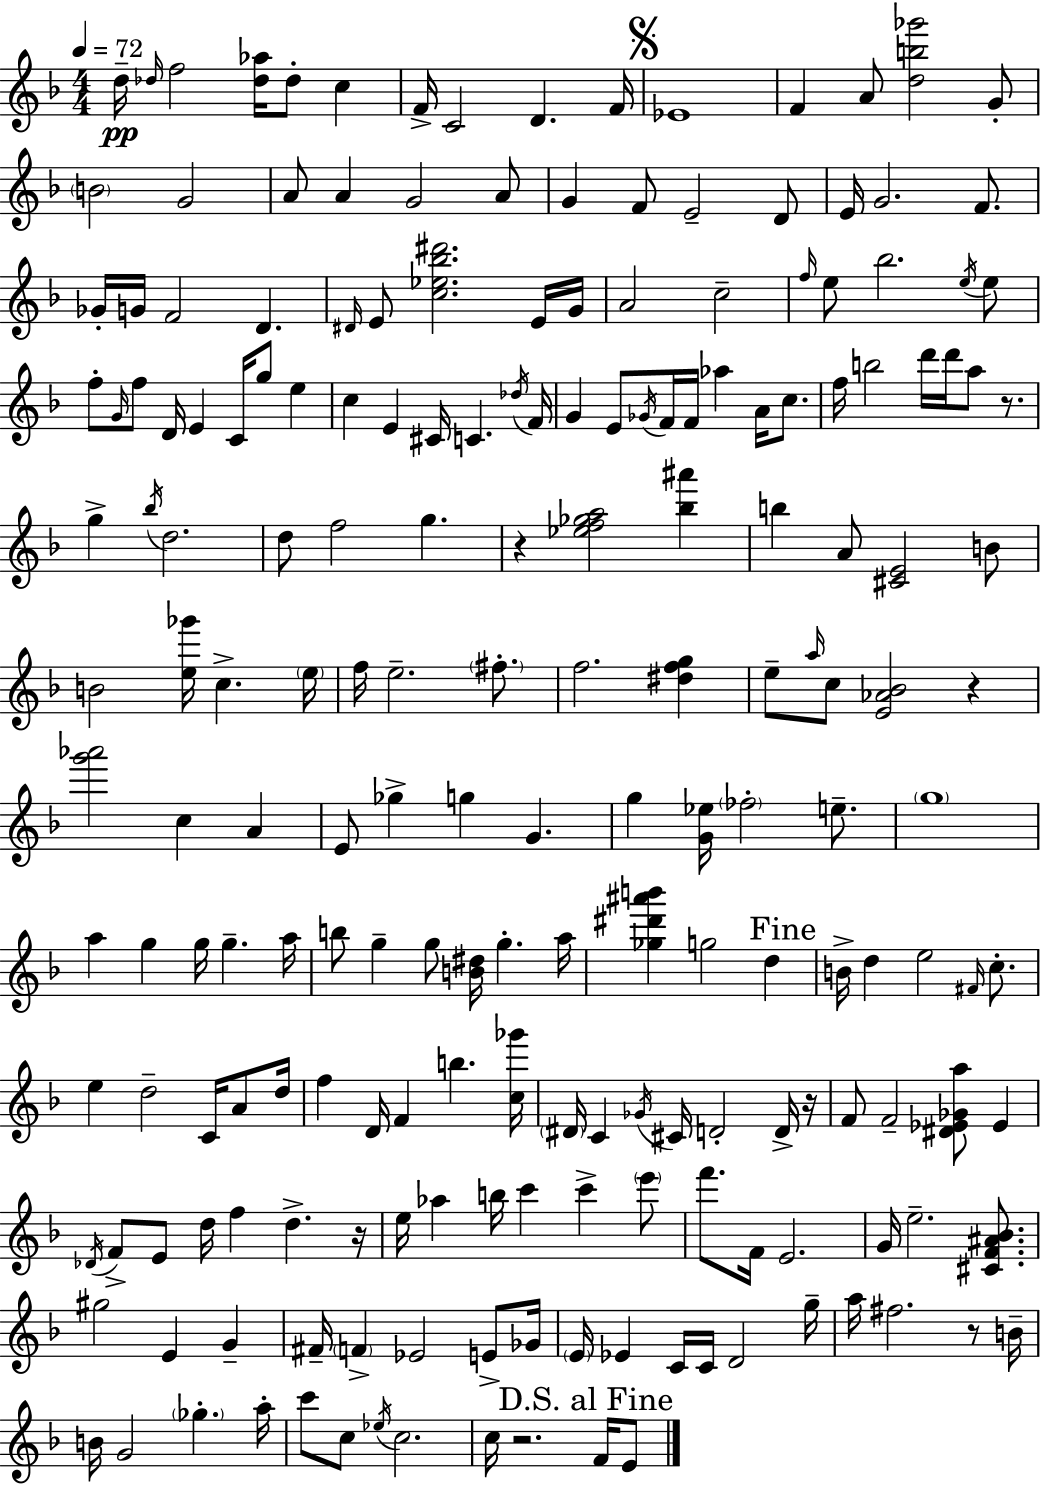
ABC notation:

X:1
T:
M:4/4
L:1/8
Q:1/4=72
K:F
!pp!!tenuto!d/2 {_d/2} f4 [_d_a]/2 ._d c2 | !accent!F/2 C4 D3 F/2 !segno!| _E8 | F2 A [d=b_g']4 .=G |
=B4 G4 | A A2 G4 A | G2 F !tenuto!E4 D | E/2 G6 F3/2 |
._G/2 =G/2 F4 D3 | {^D/2} E [c_eb^d']6 =E/2 G/2 | A4 !tenuto!c4 | {f/2} e b6 {/e/2} e |
.f {G/2} f D/2 E2 C/2 g e2 | c2 E2 ^C/2 =C3 {/_d/2} F/2 | G2 E {/_G/2} F/2 F/2 _a2 =A/2 c3/2 | f/2 =b4 d'/2 d'/2 a z3/2 |
!accent!g2 {/b/2} d6 | d f4 g3 | z2 [_ef_ga]4 [b^a']2 | =b2 A [^CE]4 =B |
=B4 [e_g']/2 !accent!c3 e/2 | f/2 !tenuto!e6 .^f3/2 | f6 [^dfg]2 | !tenuto!e {a/2} c [E_AB]4 z2 |
[g'_a']4 c2 =A2 | E !accent!_g2 =g2 =G3 | g2 [G_e]/2 ._f4 !tenuto!=e3/2 | g8 |
a2 g2 g/2 !tenuto!g3 a/2 | =b !tenuto!g2 g [=B^d]/2 .g3 a/2 | [_g^d'^a'=b']2 =g4 =d2 "^Fine"| !accent!=B/2 d2 e4 {^F/2} .c3/2 |
e2 !tenuto!d4 C/2 A d/2 | f2 D/2 F2 =b3 [c_g']/2 | ^D/2 C2 {/_G/2} ^C/2 .=D4 !accent!=D/2 z/2 | F !tenuto!F4 [^D_E_Ga] _E2 |
{/_D/2} !accent!F E =d/2 f2 !accent!=d3 z/2 | e/2 _a2 =b/2 c'2 !accent!c'2 e' | f'3/2 F/2 E6 | G/2 !tenuto!e6 [^CF^AB]3/2 |
^g4 E2 !tenuto!=G2 | !tenuto!^F/2 !accent!=F2 _E4 !accent!=E _G/2 | E/2 _E2 C/2 C/2 D4 !tenuto!g/2 | a/2 ^f6 z !tenuto!=B/2 |
=B/2 G4 ._g3 .a/2 | c' c {/_e/2} c6 | c/2 z6 F/2 E "^D.S. al Fine"|]